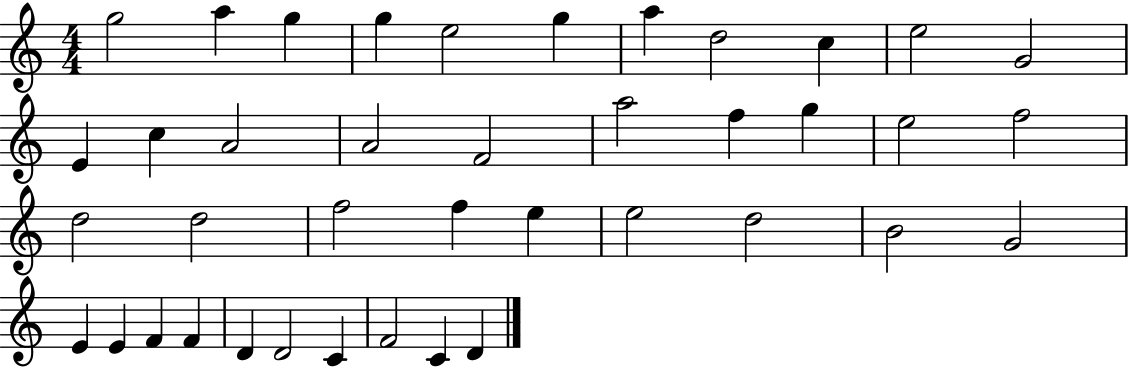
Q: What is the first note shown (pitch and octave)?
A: G5